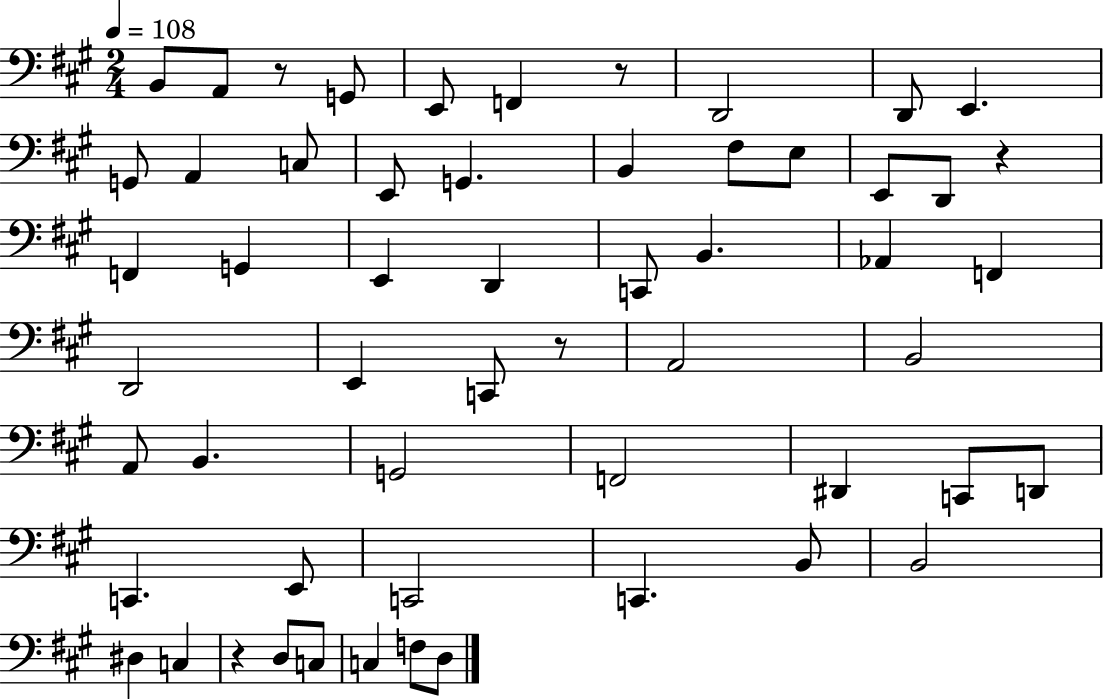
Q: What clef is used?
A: bass